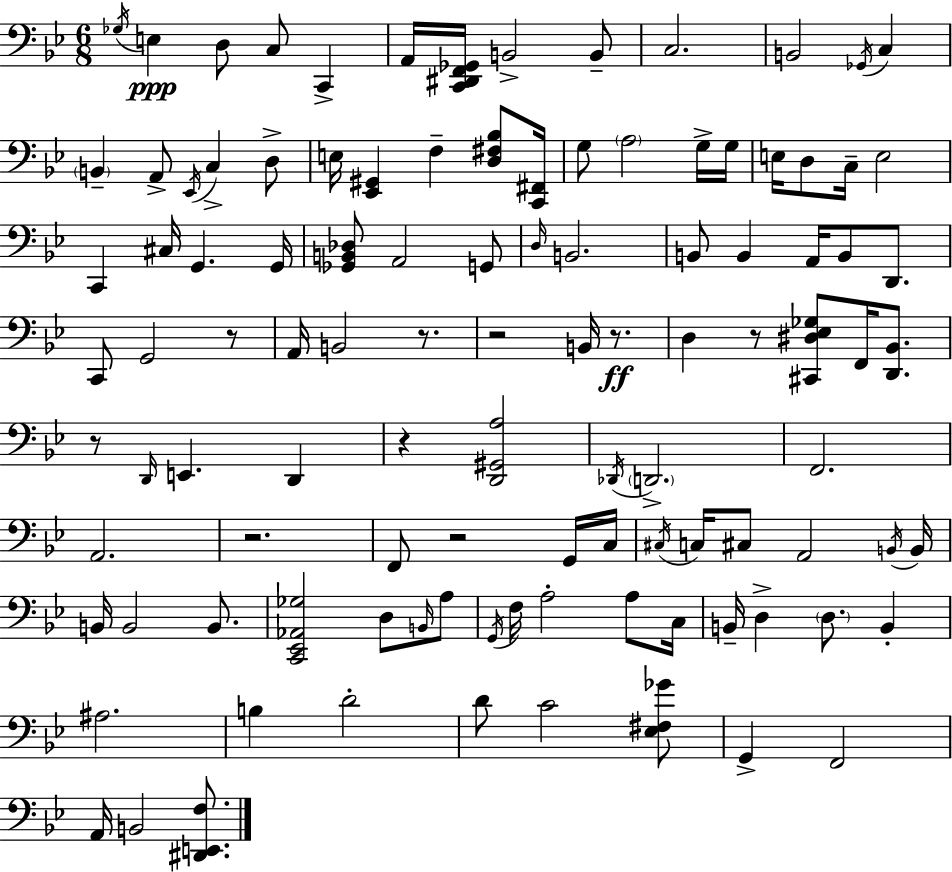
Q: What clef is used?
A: bass